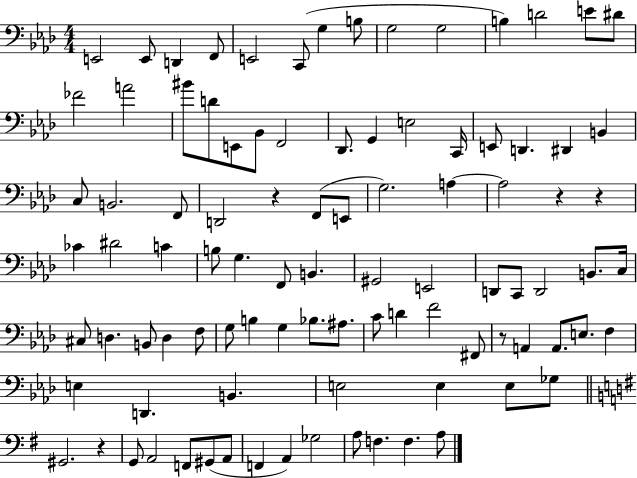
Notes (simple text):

E2/h E2/e D2/q F2/e E2/h C2/e G3/q B3/e G3/h G3/h B3/q D4/h E4/e D#4/e Fb4/h A4/h B#4/e D4/e E2/e Bb2/e F2/h Db2/e. G2/q E3/h C2/s E2/e D2/q. D#2/q B2/q C3/e B2/h. F2/e D2/h R/q F2/e E2/e G3/h. A3/q A3/h R/q R/q Cb4/q D#4/h C4/q B3/e G3/q. F2/e B2/q. G#2/h E2/h D2/e C2/e D2/h B2/e. C3/s C#3/e D3/q. B2/e D3/q F3/e G3/e B3/q G3/q Bb3/e. A#3/e. C4/e D4/q F4/h F#2/e R/e A2/q A2/e. E3/e. F3/q E3/q D2/q. B2/q. E3/h E3/q E3/e Gb3/e G#2/h. R/q G2/e A2/h F2/e G#2/e A2/e F2/q A2/q Gb3/h A3/e F3/q. F3/q. A3/e